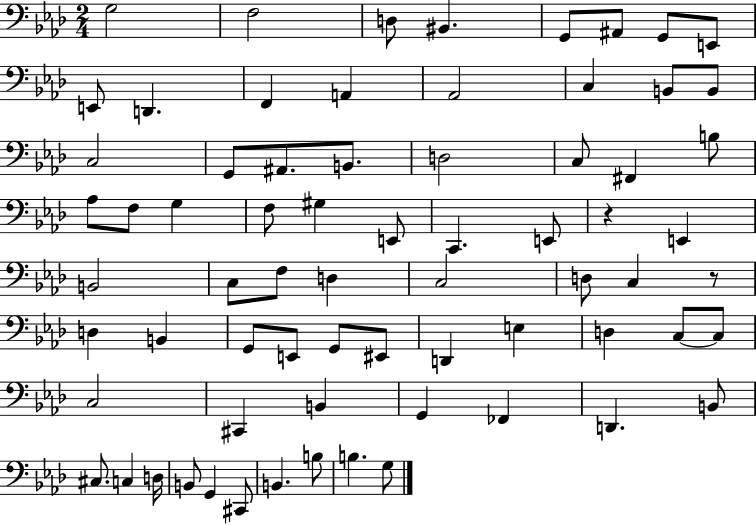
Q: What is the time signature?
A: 2/4